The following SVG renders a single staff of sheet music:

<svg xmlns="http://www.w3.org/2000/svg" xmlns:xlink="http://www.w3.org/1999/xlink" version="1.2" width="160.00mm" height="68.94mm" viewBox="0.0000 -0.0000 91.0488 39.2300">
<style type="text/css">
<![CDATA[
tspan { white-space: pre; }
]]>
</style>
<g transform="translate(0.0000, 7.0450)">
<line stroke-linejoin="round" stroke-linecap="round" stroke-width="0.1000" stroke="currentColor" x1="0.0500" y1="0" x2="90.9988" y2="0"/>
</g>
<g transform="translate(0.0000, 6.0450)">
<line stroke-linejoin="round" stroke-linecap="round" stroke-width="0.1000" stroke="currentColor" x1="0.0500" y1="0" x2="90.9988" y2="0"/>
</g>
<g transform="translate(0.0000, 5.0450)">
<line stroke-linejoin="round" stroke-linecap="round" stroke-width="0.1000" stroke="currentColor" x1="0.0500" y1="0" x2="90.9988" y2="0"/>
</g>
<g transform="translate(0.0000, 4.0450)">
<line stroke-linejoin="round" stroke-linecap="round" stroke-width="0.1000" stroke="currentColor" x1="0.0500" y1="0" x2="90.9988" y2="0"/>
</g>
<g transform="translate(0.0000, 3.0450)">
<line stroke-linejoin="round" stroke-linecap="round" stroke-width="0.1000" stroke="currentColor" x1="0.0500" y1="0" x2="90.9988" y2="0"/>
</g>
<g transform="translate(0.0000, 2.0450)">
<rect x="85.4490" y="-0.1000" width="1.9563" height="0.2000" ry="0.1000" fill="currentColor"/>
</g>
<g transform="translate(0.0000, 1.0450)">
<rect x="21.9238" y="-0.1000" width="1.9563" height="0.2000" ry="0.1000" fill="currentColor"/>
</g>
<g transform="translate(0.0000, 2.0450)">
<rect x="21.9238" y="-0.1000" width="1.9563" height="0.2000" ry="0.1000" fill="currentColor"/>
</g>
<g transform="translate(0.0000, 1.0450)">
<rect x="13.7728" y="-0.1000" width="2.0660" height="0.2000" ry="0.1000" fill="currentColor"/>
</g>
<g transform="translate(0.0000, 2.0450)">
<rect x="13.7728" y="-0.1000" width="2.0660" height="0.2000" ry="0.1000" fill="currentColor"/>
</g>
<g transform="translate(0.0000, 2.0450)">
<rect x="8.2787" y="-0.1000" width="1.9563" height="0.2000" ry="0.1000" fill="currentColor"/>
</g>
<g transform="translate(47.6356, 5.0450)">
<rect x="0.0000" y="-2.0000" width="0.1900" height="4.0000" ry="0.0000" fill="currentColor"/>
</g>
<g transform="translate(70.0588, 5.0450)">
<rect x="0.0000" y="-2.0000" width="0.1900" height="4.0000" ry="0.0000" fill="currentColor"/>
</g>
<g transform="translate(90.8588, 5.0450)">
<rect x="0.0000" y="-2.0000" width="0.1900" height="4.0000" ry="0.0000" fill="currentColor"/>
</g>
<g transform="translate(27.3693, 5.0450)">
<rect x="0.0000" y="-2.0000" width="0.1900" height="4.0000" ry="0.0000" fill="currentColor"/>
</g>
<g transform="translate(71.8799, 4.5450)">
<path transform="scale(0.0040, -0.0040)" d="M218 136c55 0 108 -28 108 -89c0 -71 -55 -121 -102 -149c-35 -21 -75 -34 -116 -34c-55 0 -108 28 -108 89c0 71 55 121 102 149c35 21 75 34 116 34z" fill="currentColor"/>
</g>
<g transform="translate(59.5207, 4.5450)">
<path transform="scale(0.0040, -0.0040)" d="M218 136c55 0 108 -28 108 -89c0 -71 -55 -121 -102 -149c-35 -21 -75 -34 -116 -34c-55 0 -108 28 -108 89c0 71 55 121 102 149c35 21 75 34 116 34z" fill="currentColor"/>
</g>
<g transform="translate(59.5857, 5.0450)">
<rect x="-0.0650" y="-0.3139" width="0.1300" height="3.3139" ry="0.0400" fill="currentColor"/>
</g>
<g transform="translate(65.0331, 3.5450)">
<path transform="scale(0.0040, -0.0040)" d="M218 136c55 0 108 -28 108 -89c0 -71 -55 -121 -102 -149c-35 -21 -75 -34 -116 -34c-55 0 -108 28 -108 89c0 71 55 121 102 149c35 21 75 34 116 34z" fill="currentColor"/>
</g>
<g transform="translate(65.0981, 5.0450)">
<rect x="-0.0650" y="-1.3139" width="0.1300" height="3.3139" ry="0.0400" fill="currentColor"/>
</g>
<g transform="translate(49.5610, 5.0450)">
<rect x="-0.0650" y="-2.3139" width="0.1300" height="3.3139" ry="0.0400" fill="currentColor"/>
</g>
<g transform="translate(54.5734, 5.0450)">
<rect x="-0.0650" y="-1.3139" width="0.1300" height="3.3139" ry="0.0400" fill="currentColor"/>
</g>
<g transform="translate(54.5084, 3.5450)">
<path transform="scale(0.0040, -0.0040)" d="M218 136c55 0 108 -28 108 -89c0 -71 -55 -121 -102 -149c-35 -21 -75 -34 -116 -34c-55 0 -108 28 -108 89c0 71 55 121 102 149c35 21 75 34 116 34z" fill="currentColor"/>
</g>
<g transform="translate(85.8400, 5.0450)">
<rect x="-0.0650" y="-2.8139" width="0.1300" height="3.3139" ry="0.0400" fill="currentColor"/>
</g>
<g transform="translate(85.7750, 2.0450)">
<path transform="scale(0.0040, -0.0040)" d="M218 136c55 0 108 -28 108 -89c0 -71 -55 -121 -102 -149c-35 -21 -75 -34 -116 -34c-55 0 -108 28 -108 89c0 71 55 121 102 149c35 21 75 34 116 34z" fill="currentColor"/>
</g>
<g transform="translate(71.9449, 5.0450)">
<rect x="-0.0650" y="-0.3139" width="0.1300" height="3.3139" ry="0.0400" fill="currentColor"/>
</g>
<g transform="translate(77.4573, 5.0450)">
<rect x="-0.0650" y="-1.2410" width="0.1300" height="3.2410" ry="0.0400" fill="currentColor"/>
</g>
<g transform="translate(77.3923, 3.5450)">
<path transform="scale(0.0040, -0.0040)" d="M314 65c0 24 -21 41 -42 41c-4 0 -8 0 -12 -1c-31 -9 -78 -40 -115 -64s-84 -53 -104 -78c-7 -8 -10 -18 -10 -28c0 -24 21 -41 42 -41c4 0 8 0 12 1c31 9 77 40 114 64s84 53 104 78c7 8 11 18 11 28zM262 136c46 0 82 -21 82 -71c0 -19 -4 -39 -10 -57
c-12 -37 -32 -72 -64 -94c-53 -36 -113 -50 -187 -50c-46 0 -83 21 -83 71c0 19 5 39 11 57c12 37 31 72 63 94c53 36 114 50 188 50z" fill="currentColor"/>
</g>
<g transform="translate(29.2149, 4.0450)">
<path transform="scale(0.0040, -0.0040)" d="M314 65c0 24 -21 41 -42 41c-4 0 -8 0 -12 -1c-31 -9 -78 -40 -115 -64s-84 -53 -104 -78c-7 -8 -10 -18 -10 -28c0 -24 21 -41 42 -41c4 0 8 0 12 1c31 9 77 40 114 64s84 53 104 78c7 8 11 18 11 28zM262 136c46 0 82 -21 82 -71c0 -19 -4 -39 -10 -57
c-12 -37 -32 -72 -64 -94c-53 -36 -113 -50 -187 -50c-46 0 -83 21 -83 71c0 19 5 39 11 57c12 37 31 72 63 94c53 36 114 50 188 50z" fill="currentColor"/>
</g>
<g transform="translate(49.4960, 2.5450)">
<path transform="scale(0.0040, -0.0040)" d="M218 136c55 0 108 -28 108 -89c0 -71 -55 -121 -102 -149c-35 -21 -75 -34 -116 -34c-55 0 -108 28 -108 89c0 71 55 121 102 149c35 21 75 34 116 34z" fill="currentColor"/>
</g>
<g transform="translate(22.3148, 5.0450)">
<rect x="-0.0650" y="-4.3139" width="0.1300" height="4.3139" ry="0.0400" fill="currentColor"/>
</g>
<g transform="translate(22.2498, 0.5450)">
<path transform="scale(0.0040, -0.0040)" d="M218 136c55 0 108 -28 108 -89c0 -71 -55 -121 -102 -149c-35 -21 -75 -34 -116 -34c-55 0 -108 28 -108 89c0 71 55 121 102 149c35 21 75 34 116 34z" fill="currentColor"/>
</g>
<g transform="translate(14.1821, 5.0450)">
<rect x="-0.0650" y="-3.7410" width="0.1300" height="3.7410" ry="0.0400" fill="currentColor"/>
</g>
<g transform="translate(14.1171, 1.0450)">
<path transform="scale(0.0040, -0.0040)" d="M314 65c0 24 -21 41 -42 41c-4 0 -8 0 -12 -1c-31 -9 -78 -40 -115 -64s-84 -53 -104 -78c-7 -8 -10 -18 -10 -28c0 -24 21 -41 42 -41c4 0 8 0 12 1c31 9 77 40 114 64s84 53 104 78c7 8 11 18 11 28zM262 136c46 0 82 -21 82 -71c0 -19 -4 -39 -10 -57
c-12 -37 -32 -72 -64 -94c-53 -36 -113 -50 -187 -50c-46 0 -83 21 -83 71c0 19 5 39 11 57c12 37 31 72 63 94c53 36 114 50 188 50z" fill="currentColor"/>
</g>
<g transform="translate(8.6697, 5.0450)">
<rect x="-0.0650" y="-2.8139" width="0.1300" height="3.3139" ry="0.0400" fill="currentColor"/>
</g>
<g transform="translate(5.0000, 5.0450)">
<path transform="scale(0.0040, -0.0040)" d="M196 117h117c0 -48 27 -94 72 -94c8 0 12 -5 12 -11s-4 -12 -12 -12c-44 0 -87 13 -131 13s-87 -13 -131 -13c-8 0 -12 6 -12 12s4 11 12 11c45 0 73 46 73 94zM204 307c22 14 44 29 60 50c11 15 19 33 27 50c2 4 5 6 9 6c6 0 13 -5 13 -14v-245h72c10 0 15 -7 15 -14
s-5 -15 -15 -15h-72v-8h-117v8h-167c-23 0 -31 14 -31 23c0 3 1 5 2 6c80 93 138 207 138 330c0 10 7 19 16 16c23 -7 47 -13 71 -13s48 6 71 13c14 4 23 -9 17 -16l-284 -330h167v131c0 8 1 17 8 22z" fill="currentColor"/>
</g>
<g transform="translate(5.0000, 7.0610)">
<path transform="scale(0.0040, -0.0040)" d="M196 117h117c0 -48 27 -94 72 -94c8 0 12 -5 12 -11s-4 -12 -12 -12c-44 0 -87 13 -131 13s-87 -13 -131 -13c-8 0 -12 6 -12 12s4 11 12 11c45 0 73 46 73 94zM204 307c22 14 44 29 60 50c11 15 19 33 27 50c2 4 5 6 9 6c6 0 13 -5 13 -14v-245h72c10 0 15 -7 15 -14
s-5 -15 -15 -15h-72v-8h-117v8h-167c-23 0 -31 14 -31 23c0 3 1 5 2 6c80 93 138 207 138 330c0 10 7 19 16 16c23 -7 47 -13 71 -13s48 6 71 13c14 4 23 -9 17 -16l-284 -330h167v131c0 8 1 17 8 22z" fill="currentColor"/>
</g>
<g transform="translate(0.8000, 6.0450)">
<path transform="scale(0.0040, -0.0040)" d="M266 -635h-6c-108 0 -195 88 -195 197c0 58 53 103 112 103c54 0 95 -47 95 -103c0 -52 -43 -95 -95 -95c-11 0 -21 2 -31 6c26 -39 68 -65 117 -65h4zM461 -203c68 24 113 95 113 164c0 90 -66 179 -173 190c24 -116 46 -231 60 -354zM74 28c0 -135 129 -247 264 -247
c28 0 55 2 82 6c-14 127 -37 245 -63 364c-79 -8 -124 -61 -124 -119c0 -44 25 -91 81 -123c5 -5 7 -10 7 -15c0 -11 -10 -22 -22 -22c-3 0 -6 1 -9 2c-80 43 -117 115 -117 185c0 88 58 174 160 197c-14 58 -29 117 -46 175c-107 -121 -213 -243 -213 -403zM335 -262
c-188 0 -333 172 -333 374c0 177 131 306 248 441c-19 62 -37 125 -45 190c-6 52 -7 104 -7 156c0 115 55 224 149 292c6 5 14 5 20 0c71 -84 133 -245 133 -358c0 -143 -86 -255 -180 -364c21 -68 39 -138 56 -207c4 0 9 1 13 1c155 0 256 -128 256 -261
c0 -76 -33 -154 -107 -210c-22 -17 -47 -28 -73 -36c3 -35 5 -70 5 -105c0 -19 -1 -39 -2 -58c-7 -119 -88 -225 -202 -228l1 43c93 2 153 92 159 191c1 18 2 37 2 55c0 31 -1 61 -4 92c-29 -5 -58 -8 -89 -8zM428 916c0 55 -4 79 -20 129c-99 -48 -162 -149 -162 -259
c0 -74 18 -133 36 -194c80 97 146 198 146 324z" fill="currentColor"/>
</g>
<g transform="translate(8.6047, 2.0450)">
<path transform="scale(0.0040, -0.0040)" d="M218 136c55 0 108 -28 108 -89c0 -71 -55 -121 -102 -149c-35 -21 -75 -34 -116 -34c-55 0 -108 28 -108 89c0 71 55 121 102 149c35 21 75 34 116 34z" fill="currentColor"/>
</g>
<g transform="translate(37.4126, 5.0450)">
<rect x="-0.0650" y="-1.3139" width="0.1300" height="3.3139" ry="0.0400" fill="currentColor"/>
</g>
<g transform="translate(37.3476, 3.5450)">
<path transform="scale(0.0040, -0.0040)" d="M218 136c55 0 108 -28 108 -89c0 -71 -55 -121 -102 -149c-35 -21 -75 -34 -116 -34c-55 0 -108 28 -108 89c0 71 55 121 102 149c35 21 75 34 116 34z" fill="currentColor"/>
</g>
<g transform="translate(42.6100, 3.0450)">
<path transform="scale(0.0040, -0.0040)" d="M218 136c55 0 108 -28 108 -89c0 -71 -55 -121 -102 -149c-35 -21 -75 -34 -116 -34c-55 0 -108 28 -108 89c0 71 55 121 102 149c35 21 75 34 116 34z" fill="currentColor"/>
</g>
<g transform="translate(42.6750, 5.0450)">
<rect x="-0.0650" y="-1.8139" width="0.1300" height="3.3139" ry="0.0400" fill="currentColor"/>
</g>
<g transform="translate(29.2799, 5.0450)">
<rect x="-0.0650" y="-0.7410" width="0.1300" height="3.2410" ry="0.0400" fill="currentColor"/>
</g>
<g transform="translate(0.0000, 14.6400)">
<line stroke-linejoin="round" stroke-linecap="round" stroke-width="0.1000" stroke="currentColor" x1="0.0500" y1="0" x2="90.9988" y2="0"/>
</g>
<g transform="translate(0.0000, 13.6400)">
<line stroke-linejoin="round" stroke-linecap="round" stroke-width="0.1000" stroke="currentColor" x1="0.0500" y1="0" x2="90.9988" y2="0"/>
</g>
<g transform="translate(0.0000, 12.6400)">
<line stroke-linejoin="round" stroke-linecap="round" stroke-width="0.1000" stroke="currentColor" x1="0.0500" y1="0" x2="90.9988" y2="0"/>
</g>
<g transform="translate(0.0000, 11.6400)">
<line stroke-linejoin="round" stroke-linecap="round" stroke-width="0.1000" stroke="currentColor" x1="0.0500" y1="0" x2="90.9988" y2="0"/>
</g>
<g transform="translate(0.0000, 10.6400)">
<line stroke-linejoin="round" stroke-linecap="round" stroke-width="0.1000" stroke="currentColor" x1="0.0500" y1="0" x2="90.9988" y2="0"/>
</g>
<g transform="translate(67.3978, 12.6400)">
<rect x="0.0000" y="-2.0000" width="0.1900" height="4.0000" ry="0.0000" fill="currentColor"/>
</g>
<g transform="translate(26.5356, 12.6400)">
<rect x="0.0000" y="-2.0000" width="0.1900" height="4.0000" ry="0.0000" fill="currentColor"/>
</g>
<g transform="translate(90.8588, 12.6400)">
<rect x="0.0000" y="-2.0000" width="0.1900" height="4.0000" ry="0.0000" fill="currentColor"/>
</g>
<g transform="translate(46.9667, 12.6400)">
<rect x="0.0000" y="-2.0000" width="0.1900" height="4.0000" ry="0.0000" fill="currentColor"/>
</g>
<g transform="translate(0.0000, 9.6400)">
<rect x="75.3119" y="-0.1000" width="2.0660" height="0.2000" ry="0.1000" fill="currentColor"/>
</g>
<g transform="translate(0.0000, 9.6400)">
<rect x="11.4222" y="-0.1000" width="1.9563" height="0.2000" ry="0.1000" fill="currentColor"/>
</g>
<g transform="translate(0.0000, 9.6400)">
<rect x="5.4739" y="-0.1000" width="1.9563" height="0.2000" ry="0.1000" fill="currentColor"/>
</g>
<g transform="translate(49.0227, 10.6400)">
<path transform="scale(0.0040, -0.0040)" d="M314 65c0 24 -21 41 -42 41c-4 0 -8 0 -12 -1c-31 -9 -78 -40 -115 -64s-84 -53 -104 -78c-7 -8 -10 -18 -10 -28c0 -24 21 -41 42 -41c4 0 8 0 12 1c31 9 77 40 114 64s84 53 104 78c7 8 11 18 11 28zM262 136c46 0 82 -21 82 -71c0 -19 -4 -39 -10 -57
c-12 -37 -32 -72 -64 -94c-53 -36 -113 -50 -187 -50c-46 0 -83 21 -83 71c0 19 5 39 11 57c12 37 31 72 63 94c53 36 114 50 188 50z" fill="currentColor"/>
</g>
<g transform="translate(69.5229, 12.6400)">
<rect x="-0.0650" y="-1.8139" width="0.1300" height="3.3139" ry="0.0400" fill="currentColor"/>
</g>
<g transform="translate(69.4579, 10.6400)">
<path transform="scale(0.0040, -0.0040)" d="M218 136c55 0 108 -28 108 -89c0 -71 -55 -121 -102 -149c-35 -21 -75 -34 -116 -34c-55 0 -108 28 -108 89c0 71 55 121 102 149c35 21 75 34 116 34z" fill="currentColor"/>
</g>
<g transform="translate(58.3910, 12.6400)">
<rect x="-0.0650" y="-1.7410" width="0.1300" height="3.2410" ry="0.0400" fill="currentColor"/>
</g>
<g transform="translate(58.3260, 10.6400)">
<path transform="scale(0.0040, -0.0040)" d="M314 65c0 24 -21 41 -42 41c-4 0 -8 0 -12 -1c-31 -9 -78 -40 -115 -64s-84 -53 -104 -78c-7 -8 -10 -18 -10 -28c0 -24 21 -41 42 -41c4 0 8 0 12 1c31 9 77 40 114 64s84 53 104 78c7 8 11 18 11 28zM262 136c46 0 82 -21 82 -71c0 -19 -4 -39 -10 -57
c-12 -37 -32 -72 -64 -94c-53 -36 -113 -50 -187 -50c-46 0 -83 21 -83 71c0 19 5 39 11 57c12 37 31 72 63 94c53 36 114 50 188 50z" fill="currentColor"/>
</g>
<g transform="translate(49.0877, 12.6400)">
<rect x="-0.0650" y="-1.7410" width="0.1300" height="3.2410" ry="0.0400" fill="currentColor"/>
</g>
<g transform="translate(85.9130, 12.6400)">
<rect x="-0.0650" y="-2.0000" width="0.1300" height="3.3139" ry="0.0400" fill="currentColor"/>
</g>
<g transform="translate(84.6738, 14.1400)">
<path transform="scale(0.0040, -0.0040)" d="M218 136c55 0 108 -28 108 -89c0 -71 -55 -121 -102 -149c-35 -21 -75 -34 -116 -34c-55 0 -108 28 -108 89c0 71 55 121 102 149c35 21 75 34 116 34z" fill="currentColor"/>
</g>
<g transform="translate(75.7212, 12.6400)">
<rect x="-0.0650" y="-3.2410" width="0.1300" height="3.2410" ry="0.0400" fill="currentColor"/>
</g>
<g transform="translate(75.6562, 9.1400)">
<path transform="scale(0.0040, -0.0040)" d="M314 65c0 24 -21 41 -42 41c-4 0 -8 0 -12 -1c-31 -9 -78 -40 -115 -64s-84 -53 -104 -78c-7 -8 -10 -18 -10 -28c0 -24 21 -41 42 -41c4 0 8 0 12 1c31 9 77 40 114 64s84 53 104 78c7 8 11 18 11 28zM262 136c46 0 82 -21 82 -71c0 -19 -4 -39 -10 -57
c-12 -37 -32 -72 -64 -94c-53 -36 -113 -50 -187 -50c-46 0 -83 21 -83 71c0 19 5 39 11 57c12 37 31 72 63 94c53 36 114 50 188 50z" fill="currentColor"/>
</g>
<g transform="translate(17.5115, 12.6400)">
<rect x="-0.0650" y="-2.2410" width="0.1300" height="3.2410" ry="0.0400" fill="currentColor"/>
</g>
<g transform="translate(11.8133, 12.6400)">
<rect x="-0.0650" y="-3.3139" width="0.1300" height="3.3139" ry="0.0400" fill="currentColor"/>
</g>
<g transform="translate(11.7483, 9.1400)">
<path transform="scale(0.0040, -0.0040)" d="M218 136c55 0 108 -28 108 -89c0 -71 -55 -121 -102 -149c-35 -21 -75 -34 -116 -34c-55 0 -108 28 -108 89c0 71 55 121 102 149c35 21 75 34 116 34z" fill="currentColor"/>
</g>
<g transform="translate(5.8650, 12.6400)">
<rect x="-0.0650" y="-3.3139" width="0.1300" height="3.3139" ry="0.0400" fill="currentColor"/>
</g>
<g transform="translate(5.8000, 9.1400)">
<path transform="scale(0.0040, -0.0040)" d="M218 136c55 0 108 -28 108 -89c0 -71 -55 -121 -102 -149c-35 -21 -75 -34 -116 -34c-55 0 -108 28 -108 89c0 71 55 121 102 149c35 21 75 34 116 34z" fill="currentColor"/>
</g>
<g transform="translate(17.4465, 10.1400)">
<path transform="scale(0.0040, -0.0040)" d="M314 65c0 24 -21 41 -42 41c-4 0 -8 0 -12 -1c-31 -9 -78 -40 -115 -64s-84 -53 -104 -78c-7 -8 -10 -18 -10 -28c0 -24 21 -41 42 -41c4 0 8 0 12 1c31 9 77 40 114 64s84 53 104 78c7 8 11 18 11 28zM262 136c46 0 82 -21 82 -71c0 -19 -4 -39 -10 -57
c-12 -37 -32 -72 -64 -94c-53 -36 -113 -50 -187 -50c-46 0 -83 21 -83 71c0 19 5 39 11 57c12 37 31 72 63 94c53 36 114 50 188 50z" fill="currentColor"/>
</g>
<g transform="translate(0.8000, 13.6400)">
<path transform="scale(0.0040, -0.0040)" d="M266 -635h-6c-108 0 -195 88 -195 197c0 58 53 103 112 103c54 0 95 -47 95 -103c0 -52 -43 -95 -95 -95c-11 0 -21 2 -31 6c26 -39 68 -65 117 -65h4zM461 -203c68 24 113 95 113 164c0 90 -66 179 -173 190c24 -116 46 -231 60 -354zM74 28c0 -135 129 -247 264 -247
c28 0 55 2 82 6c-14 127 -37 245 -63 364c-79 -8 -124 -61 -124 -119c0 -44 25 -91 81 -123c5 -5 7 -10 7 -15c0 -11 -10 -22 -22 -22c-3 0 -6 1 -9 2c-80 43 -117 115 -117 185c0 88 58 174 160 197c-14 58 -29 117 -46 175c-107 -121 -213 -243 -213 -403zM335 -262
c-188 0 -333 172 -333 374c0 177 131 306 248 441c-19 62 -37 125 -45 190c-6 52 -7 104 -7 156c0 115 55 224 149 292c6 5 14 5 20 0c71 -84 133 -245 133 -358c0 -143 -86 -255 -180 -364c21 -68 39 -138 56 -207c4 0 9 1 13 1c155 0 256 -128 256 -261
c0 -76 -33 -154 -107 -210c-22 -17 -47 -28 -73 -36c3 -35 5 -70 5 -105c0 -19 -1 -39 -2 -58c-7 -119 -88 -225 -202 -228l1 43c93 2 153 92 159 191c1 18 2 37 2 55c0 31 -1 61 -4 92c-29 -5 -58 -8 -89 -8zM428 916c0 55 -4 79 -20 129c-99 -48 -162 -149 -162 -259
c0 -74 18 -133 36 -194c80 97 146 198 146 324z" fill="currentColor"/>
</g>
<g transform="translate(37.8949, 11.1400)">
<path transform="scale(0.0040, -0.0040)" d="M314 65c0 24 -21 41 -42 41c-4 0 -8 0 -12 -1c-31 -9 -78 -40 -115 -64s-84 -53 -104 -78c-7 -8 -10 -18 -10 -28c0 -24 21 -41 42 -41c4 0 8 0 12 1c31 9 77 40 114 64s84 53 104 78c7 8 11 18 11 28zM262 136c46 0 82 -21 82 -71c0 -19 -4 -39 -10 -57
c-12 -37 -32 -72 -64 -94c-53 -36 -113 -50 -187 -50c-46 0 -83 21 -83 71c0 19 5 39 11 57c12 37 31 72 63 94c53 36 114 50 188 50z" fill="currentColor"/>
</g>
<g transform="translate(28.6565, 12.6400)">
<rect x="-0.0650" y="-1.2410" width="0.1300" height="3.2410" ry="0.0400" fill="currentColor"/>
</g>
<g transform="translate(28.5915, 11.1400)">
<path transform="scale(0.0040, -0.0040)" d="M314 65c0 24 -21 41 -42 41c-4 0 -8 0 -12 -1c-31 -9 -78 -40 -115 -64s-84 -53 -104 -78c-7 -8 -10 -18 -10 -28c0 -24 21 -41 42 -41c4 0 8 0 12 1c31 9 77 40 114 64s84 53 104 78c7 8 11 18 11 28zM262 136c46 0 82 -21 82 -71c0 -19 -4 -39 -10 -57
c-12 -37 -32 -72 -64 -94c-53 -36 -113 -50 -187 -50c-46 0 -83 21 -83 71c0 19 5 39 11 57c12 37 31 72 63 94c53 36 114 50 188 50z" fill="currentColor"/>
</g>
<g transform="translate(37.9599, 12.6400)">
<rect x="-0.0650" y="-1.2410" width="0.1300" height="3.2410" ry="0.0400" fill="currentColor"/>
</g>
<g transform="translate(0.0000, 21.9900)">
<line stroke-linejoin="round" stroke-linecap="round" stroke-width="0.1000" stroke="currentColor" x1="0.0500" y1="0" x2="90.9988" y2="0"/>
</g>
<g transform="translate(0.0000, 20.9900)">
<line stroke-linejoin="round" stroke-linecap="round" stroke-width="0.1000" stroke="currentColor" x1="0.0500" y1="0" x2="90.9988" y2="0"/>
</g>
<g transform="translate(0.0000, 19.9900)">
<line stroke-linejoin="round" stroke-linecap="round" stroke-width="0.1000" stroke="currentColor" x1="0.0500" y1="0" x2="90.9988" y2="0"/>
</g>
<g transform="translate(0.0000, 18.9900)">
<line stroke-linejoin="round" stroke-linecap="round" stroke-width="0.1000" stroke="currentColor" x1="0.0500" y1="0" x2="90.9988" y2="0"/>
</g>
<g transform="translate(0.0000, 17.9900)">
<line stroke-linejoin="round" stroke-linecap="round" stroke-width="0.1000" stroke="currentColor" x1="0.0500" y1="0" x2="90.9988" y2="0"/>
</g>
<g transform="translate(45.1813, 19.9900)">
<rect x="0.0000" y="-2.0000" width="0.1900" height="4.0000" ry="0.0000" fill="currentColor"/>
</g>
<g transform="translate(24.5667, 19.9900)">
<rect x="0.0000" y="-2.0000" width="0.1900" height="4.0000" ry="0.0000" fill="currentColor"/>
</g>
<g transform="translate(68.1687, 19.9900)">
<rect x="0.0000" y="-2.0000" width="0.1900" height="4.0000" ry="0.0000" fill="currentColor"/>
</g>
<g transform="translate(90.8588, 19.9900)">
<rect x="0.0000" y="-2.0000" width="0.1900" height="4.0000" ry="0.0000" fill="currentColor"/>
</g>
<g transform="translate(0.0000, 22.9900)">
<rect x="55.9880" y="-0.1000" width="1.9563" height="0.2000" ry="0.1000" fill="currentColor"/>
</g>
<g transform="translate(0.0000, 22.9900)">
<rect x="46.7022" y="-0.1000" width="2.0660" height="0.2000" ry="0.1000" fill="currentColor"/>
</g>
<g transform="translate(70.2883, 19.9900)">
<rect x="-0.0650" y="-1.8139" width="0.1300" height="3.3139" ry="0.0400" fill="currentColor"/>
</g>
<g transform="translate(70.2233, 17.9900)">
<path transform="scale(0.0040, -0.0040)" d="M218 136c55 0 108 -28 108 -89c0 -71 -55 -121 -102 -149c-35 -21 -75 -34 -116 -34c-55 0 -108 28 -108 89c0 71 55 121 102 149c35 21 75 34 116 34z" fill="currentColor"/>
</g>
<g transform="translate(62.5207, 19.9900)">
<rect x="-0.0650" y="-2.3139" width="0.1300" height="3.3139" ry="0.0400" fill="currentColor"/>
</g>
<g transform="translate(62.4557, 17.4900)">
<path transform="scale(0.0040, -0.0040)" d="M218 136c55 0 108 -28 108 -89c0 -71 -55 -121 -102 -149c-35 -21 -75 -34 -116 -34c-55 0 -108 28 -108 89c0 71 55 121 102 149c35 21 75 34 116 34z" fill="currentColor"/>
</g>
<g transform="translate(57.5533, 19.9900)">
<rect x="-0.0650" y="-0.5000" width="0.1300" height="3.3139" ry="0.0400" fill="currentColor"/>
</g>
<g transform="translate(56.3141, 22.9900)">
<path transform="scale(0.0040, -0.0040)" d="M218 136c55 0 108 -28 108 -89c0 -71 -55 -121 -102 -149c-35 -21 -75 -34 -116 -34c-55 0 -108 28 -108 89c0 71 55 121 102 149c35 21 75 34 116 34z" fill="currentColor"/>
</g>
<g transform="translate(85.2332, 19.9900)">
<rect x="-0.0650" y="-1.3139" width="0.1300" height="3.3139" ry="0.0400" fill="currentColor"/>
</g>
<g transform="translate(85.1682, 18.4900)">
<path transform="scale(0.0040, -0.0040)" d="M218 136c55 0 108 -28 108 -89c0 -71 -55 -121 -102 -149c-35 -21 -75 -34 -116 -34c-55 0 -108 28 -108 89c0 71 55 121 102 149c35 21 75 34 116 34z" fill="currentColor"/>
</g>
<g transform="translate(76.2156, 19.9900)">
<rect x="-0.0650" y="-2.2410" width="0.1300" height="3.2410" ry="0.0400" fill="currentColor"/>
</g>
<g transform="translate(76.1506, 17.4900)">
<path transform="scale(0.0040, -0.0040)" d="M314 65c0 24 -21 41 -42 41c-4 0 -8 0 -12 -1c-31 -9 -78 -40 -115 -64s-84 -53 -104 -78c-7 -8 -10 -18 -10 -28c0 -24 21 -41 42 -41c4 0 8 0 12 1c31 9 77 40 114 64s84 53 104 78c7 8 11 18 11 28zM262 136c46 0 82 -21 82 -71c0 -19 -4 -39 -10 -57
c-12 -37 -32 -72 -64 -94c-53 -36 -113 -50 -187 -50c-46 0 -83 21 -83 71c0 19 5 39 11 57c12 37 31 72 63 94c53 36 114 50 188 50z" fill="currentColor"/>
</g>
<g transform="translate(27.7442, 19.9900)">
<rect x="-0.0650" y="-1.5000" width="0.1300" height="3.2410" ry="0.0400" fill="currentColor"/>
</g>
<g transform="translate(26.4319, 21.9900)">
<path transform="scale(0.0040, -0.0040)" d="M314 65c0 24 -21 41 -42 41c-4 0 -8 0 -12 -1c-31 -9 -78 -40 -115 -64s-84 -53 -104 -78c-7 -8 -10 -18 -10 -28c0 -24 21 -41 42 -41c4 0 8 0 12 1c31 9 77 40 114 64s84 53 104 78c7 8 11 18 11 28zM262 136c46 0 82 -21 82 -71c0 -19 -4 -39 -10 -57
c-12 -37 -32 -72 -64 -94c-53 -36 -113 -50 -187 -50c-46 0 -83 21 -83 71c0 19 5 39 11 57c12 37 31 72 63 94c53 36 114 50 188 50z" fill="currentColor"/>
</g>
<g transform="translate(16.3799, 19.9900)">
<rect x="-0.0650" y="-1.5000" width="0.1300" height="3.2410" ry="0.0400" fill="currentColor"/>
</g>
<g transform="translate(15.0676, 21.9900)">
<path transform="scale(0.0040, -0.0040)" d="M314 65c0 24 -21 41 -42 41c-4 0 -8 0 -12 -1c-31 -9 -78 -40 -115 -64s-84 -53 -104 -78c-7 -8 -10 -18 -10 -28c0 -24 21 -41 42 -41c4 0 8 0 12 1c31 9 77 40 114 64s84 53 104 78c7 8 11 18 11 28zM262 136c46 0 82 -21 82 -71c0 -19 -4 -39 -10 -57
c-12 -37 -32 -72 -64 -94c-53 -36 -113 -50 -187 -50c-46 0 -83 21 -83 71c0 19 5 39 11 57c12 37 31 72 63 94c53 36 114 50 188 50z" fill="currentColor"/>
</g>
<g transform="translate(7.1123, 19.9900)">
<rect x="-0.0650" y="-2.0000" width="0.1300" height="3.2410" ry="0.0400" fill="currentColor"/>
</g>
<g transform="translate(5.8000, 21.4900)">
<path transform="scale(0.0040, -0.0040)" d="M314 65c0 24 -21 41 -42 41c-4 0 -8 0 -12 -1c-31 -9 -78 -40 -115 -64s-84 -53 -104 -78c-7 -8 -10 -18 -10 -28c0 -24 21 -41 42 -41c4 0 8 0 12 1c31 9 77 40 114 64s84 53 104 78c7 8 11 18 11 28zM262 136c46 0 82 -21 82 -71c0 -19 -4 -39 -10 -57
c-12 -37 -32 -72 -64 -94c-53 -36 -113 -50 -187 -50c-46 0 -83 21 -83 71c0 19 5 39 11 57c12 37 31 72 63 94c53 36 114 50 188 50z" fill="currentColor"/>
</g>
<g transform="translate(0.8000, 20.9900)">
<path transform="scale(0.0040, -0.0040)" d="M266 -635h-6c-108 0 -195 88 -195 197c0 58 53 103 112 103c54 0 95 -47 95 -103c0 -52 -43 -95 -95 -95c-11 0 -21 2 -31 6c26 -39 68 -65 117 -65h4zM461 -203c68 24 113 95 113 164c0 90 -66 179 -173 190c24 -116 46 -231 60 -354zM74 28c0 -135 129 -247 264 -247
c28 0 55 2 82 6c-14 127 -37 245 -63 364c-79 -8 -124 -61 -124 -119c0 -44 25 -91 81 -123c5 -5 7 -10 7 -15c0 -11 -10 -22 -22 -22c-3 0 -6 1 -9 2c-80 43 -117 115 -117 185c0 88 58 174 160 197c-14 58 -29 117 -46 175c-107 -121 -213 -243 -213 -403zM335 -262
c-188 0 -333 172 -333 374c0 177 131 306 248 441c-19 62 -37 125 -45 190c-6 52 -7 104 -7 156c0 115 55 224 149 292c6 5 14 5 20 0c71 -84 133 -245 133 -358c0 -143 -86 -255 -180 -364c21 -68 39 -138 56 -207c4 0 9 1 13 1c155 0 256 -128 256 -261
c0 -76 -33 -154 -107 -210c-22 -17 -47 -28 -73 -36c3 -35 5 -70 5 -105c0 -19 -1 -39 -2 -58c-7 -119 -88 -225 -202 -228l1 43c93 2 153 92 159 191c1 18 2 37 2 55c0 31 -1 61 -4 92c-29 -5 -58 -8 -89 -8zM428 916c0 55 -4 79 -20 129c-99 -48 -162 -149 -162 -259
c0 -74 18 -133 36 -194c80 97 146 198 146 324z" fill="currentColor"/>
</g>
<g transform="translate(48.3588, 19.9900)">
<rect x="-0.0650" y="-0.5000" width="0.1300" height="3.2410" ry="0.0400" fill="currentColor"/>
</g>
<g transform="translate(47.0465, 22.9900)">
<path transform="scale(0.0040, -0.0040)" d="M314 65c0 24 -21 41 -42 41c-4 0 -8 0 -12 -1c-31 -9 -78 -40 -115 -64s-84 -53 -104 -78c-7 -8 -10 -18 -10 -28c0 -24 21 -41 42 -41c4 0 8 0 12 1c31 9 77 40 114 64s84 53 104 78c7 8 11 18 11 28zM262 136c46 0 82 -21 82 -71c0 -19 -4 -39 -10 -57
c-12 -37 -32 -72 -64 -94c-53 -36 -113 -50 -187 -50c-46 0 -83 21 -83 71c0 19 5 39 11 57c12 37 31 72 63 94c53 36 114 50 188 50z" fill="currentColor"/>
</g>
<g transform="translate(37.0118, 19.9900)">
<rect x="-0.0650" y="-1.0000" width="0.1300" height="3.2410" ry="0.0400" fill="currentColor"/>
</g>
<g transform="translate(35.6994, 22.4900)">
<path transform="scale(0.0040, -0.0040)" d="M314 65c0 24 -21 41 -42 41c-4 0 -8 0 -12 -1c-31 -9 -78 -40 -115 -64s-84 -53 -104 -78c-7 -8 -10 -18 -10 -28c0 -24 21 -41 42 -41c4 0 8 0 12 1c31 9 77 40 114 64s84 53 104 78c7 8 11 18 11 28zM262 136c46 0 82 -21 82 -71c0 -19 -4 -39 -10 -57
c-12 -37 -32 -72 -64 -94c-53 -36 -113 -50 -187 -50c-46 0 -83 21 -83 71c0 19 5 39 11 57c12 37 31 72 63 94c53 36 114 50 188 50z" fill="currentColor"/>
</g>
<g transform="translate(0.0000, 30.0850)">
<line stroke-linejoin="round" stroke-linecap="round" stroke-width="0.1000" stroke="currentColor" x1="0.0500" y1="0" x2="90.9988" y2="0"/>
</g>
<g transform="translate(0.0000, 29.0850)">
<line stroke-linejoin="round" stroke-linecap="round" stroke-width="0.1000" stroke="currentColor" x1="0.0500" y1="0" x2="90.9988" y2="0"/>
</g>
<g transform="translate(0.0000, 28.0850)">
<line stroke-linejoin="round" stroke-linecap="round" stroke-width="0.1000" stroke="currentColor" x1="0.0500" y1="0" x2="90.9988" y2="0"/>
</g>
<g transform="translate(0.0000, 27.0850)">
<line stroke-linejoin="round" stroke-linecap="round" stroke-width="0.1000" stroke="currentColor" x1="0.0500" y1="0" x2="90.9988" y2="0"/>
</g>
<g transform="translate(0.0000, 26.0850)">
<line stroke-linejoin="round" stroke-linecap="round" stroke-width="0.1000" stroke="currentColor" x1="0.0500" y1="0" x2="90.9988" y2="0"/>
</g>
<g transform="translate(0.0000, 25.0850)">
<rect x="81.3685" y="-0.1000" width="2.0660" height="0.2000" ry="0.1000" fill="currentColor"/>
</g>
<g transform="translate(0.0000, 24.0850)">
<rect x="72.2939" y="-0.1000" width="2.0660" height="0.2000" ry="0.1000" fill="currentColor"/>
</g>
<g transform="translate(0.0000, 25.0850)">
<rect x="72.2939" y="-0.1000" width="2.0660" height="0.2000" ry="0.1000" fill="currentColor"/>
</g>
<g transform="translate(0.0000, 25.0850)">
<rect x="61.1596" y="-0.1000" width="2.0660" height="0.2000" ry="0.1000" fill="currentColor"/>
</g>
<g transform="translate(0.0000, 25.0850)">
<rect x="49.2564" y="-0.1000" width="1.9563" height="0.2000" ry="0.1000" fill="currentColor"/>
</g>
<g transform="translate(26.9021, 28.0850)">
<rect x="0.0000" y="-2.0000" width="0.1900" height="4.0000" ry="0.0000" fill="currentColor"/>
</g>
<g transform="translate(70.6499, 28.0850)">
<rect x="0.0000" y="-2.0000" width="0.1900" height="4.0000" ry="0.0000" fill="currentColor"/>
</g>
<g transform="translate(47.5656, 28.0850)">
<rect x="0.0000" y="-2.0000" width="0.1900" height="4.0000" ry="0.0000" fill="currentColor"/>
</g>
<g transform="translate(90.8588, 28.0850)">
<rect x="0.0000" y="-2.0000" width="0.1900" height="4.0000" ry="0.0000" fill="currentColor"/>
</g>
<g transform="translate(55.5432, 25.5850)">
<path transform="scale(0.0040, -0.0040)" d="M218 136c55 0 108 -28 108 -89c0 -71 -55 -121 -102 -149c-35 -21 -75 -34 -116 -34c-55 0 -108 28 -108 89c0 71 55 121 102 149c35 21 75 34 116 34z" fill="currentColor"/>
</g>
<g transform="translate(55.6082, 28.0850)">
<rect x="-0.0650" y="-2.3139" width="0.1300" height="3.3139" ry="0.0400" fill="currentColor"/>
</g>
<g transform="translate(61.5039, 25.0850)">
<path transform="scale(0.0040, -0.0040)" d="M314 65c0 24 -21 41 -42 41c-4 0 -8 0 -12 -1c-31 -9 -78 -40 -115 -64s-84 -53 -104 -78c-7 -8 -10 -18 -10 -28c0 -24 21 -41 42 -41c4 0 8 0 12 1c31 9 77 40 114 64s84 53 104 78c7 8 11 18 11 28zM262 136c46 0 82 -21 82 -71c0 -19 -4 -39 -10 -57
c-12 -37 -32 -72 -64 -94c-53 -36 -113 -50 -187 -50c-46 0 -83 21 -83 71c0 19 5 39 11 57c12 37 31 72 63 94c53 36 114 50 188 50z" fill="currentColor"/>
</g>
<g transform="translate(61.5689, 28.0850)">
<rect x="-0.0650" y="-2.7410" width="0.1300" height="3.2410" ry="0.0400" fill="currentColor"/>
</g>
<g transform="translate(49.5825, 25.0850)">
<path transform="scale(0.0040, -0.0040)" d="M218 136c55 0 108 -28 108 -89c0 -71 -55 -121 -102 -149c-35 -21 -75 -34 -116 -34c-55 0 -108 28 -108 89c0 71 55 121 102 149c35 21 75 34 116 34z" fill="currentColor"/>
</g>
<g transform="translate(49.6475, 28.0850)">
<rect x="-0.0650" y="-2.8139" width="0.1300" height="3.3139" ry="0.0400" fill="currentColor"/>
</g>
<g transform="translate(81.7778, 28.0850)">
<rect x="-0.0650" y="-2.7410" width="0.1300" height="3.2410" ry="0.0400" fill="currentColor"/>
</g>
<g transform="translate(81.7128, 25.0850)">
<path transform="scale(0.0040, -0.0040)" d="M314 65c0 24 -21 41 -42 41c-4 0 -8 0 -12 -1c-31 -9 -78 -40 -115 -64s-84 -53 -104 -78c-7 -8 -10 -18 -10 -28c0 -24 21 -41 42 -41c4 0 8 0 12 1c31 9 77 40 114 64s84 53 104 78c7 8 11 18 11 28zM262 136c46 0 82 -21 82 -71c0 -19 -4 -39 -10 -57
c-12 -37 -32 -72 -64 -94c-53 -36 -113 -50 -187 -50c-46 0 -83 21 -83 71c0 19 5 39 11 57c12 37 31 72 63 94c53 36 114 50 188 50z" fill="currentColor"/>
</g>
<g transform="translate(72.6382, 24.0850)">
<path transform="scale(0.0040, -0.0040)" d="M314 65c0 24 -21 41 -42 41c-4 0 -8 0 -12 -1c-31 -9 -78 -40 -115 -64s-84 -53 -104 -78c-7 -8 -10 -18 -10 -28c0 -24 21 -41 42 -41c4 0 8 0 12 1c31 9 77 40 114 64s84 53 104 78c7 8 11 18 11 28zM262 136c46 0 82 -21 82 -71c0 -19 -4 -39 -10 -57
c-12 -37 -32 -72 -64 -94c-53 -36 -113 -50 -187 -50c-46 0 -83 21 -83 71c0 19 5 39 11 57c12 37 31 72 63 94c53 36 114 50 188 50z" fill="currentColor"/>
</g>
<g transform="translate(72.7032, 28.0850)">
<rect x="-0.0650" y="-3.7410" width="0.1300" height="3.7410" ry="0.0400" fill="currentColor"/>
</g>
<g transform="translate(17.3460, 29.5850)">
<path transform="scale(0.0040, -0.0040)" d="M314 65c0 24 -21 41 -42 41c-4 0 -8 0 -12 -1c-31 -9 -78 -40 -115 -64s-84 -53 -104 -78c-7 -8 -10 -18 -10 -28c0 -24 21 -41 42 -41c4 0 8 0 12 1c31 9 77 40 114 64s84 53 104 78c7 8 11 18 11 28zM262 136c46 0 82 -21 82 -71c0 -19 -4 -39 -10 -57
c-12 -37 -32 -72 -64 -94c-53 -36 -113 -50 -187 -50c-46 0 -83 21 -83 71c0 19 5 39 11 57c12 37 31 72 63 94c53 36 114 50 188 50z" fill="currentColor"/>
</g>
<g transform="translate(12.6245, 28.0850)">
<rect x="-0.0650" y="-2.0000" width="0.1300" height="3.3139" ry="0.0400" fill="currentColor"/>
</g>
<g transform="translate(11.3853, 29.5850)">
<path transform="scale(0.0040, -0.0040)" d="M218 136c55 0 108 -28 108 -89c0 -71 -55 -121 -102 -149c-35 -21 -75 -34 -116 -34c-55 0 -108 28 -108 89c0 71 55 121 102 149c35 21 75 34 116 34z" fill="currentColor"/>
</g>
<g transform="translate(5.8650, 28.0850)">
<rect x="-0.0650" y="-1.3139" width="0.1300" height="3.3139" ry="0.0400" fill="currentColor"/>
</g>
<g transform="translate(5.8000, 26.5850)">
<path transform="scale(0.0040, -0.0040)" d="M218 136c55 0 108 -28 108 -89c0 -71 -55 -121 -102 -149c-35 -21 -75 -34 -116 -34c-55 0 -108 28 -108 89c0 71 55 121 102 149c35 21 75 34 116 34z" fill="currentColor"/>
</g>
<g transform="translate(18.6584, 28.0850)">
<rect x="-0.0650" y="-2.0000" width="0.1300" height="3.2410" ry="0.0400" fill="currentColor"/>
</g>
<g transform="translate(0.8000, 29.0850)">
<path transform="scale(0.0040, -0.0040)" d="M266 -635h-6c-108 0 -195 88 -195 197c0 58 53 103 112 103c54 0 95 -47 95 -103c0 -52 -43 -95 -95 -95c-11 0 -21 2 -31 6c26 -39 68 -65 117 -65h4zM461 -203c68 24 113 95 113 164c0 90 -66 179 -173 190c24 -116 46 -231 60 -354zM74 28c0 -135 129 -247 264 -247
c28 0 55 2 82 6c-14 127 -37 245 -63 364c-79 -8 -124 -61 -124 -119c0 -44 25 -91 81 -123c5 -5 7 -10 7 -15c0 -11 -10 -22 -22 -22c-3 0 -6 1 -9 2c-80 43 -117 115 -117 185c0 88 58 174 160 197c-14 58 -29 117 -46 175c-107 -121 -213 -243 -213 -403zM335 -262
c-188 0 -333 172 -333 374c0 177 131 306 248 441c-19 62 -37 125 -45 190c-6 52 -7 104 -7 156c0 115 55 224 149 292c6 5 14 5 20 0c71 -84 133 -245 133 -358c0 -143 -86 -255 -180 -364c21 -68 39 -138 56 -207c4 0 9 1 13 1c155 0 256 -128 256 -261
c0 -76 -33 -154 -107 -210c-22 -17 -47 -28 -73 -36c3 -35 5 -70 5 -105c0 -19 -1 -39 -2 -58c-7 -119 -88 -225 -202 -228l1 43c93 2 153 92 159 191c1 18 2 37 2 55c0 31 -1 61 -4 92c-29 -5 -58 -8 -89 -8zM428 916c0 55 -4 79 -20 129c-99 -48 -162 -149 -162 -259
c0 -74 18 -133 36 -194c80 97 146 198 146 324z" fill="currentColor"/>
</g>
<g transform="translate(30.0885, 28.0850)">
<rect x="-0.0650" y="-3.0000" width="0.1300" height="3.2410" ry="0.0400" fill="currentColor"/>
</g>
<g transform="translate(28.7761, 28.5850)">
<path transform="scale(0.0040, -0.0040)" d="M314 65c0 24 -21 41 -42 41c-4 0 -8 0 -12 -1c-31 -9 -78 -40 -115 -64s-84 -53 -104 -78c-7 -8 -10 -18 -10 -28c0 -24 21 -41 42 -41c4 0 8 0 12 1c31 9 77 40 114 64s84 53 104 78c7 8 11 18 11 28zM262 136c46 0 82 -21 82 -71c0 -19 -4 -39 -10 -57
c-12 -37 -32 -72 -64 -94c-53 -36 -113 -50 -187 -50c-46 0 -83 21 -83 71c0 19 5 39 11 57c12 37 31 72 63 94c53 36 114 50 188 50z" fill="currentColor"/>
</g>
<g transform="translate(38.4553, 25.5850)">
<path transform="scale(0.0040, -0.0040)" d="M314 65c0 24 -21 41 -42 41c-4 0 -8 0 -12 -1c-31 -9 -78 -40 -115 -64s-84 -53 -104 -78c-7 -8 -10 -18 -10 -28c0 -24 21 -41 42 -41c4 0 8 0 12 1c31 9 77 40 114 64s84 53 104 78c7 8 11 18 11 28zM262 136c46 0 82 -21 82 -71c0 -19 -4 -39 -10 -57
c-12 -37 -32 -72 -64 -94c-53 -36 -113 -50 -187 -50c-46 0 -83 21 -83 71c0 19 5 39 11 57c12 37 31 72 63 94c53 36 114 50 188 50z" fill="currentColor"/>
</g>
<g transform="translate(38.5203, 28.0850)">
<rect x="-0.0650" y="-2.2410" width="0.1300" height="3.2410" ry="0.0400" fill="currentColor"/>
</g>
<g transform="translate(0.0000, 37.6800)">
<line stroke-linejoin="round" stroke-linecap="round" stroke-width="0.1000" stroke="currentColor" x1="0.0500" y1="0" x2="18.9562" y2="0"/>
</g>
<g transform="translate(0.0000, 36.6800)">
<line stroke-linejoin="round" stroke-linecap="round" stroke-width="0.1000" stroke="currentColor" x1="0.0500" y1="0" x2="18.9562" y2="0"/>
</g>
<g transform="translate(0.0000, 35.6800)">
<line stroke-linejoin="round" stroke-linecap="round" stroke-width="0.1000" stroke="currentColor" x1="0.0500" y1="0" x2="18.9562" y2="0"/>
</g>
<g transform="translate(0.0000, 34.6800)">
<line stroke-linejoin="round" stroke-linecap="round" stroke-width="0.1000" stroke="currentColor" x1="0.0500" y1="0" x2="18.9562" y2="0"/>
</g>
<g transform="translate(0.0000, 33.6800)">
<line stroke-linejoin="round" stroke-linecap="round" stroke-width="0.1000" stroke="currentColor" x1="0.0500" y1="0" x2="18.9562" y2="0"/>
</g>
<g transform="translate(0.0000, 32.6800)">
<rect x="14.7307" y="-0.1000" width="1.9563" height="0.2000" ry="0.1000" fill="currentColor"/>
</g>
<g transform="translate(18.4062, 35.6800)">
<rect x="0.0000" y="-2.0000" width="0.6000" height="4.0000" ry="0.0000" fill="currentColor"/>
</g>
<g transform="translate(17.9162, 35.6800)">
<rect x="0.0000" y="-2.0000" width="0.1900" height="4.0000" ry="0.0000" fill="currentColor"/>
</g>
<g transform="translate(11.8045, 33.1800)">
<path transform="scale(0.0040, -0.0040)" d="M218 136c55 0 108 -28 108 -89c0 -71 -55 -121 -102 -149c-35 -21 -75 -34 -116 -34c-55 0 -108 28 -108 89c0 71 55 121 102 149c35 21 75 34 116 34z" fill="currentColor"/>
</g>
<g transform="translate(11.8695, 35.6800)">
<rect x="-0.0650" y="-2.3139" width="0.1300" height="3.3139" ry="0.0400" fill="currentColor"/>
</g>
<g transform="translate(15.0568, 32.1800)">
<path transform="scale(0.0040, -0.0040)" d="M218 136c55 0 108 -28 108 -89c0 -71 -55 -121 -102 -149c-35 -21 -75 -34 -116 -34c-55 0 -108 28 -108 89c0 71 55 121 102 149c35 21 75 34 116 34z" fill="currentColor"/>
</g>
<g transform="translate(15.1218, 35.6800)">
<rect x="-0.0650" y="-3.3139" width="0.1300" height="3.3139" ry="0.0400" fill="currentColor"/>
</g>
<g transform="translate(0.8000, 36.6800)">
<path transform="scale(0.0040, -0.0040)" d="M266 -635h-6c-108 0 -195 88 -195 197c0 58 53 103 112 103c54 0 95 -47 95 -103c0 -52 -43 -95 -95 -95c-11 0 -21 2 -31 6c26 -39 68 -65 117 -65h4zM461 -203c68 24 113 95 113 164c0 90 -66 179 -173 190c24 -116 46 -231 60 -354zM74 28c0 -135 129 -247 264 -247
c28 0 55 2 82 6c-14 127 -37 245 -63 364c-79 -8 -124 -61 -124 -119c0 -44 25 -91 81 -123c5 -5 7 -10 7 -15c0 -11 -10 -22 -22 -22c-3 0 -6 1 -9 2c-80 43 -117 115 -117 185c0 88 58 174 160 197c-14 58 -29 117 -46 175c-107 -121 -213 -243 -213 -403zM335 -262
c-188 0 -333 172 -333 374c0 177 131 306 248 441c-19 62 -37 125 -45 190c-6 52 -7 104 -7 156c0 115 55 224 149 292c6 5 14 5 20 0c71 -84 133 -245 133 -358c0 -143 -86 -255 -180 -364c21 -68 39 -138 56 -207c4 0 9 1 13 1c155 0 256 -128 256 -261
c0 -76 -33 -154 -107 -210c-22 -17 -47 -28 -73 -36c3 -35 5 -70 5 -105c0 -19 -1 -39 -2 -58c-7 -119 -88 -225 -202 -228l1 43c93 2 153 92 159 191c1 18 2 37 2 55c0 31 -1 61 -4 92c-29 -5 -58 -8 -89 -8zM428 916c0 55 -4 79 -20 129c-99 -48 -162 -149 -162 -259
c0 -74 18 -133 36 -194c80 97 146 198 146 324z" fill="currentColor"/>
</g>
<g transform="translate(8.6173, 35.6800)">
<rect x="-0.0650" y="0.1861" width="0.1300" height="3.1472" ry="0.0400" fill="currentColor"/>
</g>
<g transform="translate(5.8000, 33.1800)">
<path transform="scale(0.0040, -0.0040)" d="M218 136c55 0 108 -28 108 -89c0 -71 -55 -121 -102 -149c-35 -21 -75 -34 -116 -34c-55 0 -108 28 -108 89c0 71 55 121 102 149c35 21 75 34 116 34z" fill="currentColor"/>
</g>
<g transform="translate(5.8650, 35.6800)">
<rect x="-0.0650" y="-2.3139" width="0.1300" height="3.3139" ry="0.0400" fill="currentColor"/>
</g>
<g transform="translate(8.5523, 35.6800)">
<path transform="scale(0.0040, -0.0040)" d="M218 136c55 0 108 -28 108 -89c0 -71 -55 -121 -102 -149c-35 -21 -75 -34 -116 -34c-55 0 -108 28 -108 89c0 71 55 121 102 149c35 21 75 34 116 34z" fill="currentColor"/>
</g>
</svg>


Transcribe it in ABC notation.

X:1
T:
M:4/4
L:1/8
K:C
a2 c'4 d'2 | d4 e2 f2 | g2 e2 c2 e2 | c2 e4 a2 |
b2 b2 g4 | e4 e4 | f4 f4 | f2 b4 F2 |
F4 E4 | E4 D4 | C4 C2 g2 | f2 g4 e2 |
e2 F2 F4 | A4 g4 | a2 g2 a4 | c'4 a4 |
g2 B2 g2 b2 |]